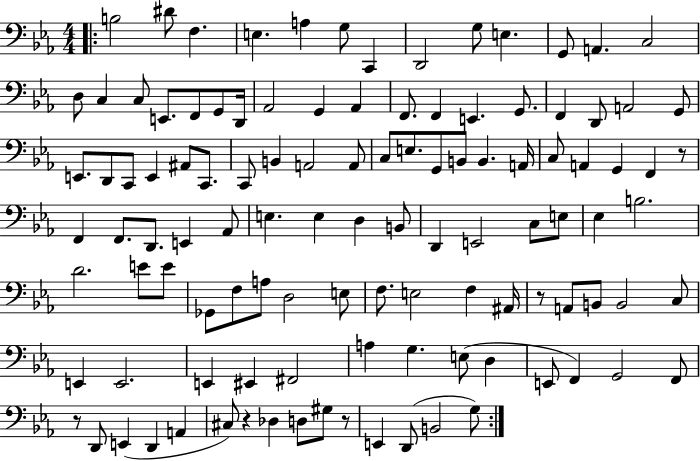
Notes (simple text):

B3/h D#4/e F3/q. E3/q. A3/q G3/e C2/q D2/h G3/e E3/q. G2/e A2/q. C3/h D3/e C3/q C3/e E2/e. F2/e G2/e D2/s Ab2/h G2/q Ab2/q F2/e. F2/q E2/q. G2/e. F2/q D2/e A2/h G2/e E2/e. D2/e C2/e E2/q A#2/e C2/e. C2/e B2/q A2/h A2/e C3/e E3/e. G2/e B2/e B2/q. A2/s C3/e A2/q G2/q F2/q R/e F2/q F2/e. D2/e. E2/q Ab2/e E3/q. E3/q D3/q B2/e D2/q E2/h C3/e E3/e Eb3/q B3/h. D4/h. E4/e E4/e Gb2/e F3/e A3/e D3/h E3/e F3/e. E3/h F3/q A#2/s R/e A2/e B2/e B2/h C3/e E2/q E2/h. E2/q E#2/q F#2/h A3/q G3/q. E3/e D3/q E2/e F2/q G2/h F2/e R/e D2/e E2/q D2/q A2/q C#3/e R/q Db3/q D3/e G#3/e R/e E2/q D2/e B2/h G3/e